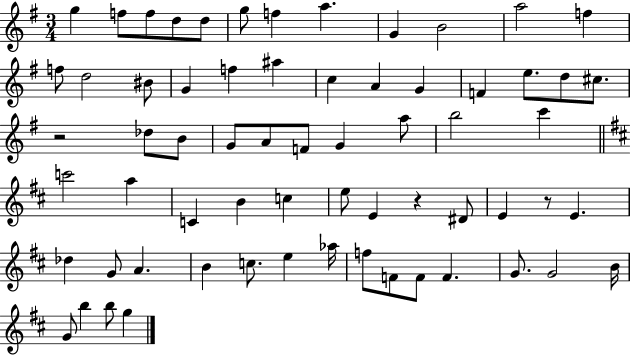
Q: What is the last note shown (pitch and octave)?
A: G5